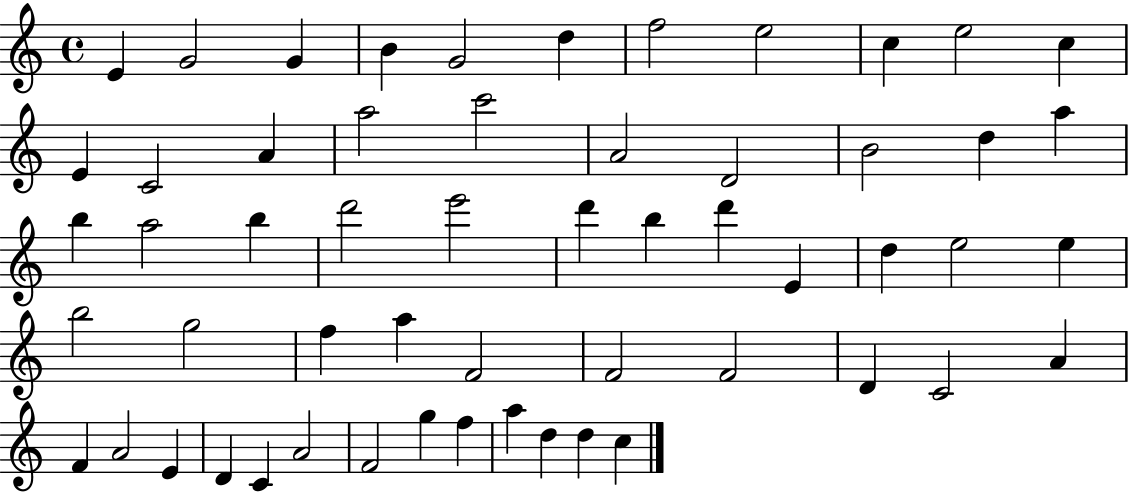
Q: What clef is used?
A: treble